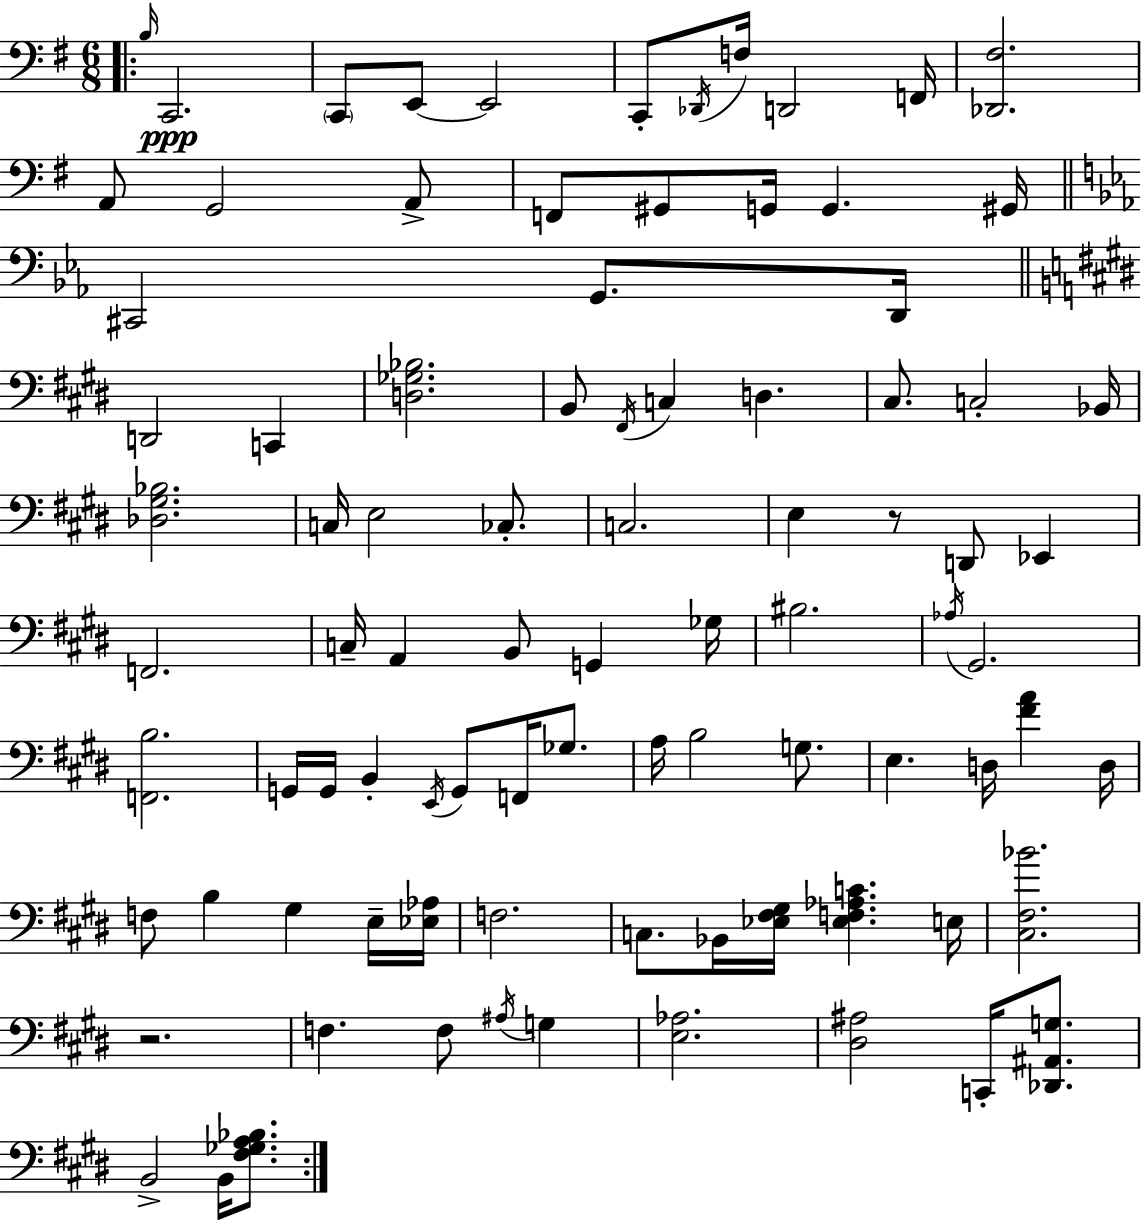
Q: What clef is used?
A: bass